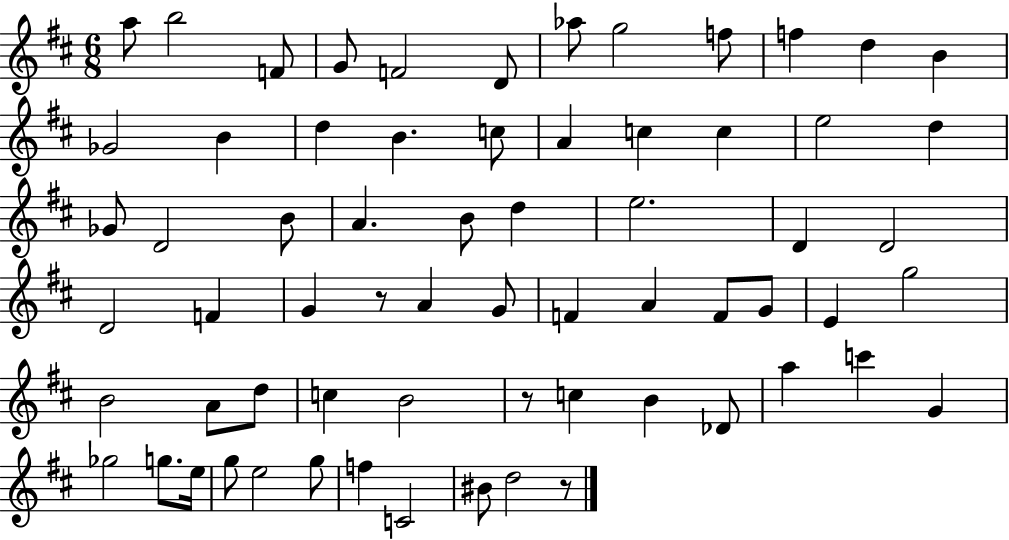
X:1
T:
M:6/8
L:1/8
K:D
a b4 =F | G =F4 D | _a g4 =f | =f2 d2 B2 |
_G4 B2 | d2 B3 =c | A2 =c2 =c2 | e4 d2 |
_G D4 B | A3 B d2 | e6 | D2 D4 |
D4 =F2 | G2 z A2 G | =F2 A2 =F G | E2 g4 |
B4 A d | =c2 B4 | z =c2 B2 _D | a2 =c'2 G2 |
_g4 =g3/2 e/2 | g e4 g | =f2 =C4 | ^B d4 z |]